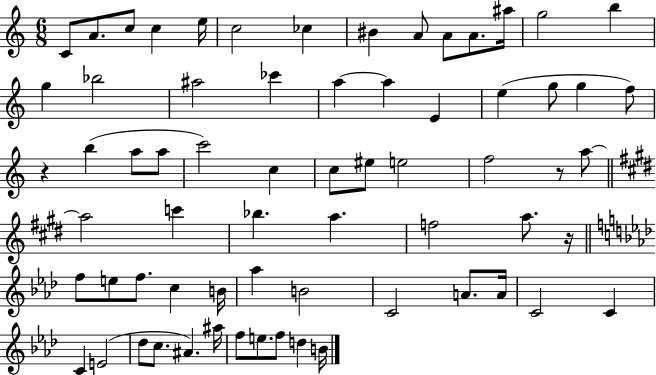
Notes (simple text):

C4/e A4/e. C5/e C5/q E5/s C5/h Cb5/q B#4/q A4/e A4/e A4/e. A#5/s G5/h B5/q G5/q Bb5/h A#5/h Cb6/q A5/q A5/q E4/q E5/q G5/e G5/q F5/e R/q B5/q A5/e A5/e C6/h C5/q C5/e E#5/e E5/h F5/h R/e A5/e A5/h C6/q Bb5/q. A5/q. F5/h A5/e. R/s F5/e E5/e F5/e. C5/q B4/s Ab5/q B4/h C4/h A4/e. A4/s C4/h C4/q C4/q E4/h Db5/e C5/e. A#4/q. A#5/s F5/e E5/e. F5/e D5/q B4/s